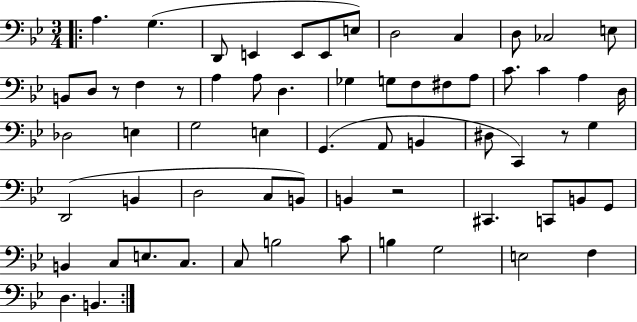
{
  \clef bass
  \numericTimeSignature
  \time 3/4
  \key bes \major
  \repeat volta 2 { \bar ".|:" a4. g4.( | d,8 e,4 e,8 e,8 e8) | d2 c4 | d8 ces2 e8 | \break b,8 d8 r8 f4 r8 | a4 a8 d4. | ges4 g8 f8 fis8 a8 | c'8. c'4 a4 d16 | \break des2 e4 | g2 e4 | g,4.( a,8 b,4 | dis8 c,4) r8 g4 | \break d,2( b,4 | d2 c8 b,8) | b,4 r2 | cis,4. c,8 b,8 g,8 | \break b,4 c8 e8. c8. | c8 b2 c'8 | b4 g2 | e2 f4 | \break d4. b,4. | }
}